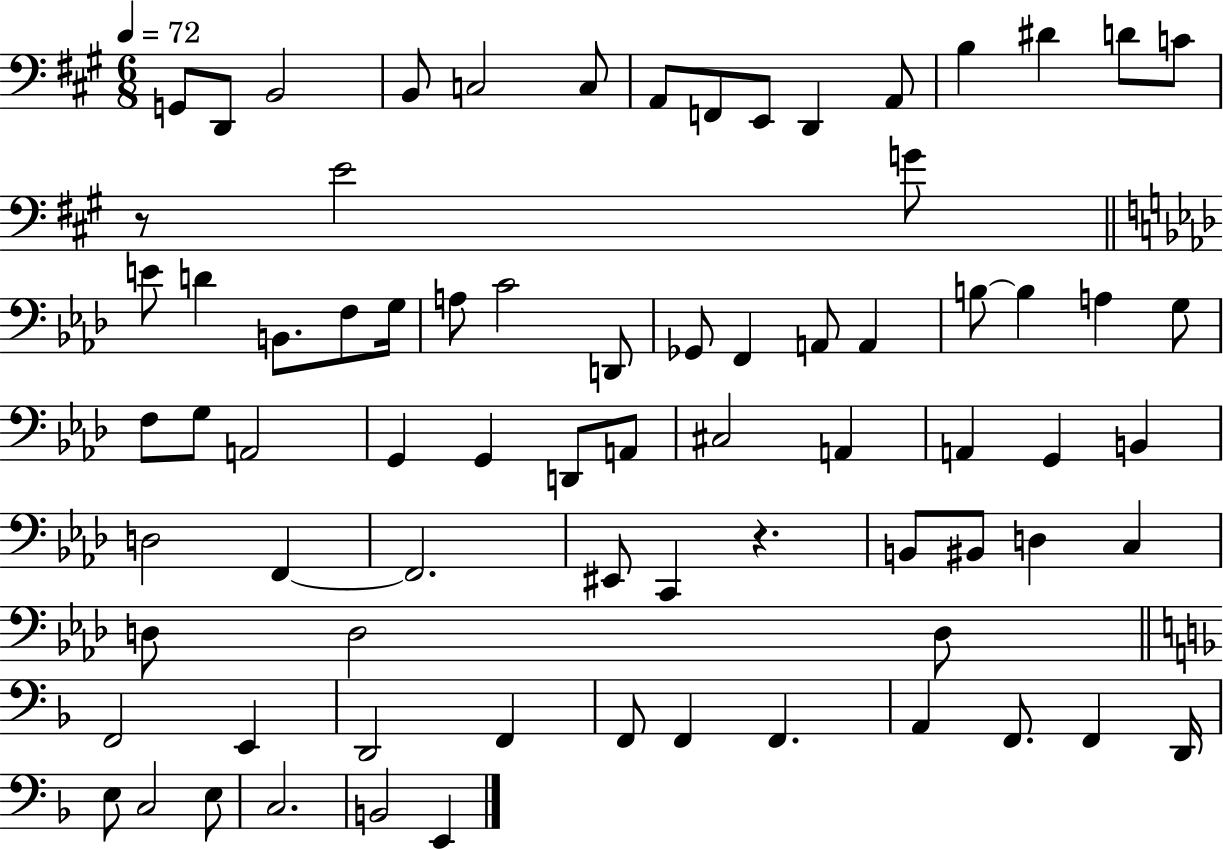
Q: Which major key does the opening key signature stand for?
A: A major